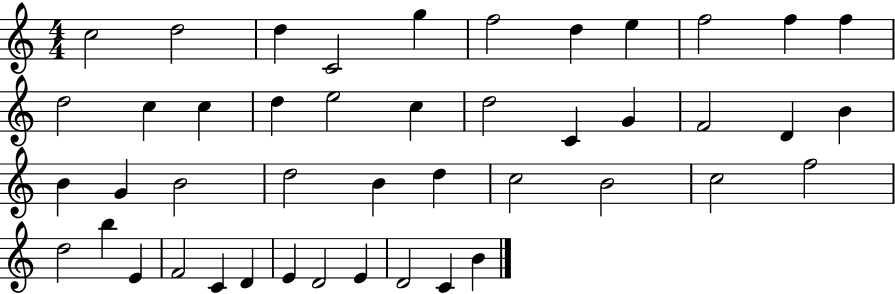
X:1
T:
M:4/4
L:1/8
K:C
c4 d4 | d2 C4 g2 | f4 d2 e2 | f4 f2 f2 |
d4 c2 c2 | d2 e4 c2 | d4 C2 G2 | F4 D2 B2 |
B2 G2 B4 | d4 B2 d2 | c4 B4 | c4 f4 |
d4 b2 E2 | F4 C2 D2 | E2 D4 E2 | D4 C2 B2 |]